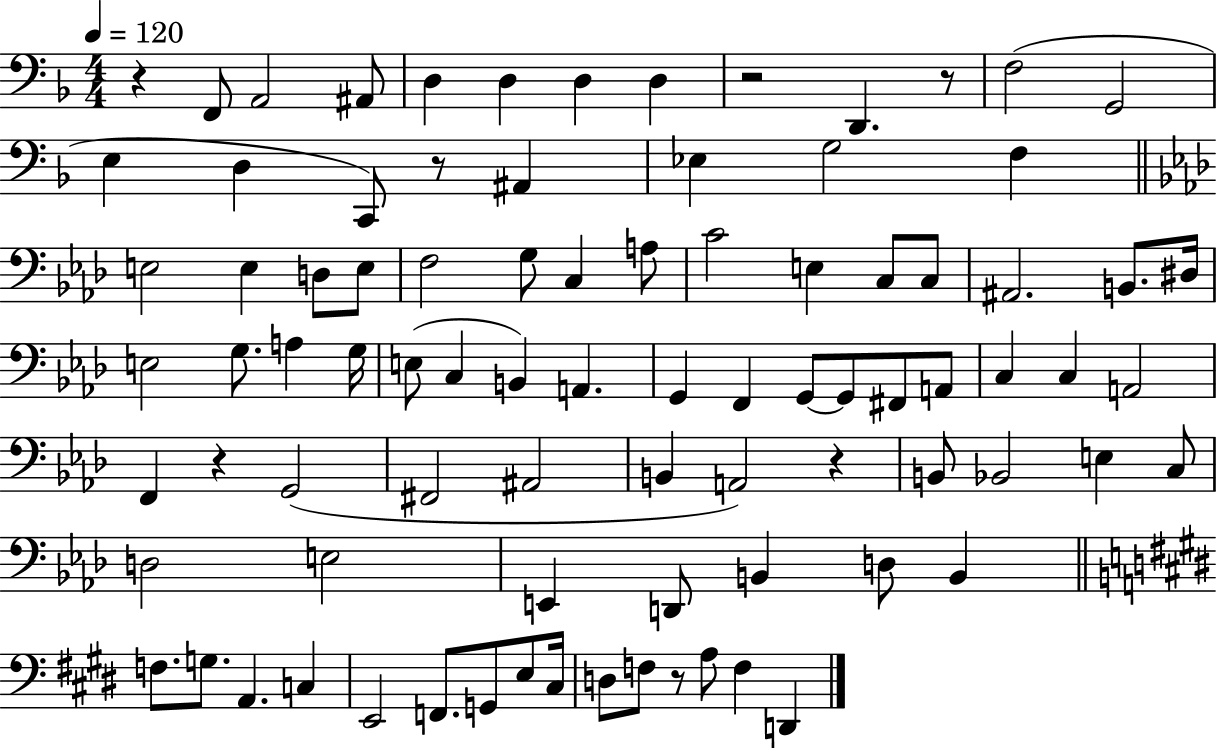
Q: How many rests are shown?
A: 7